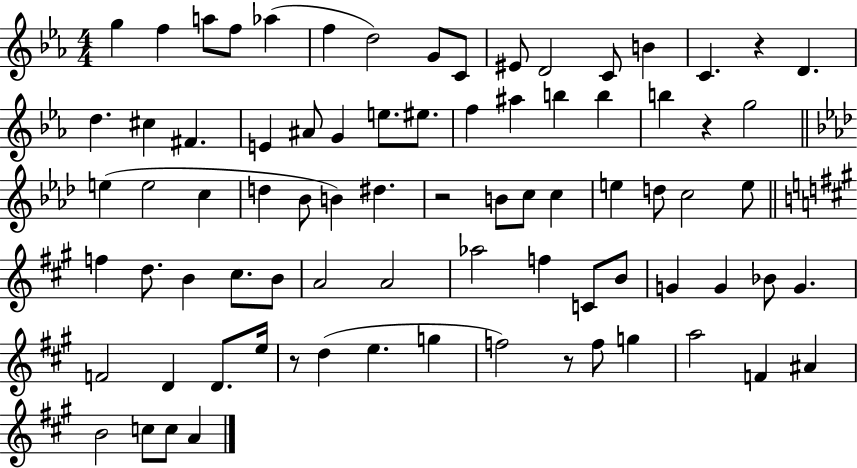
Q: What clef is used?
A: treble